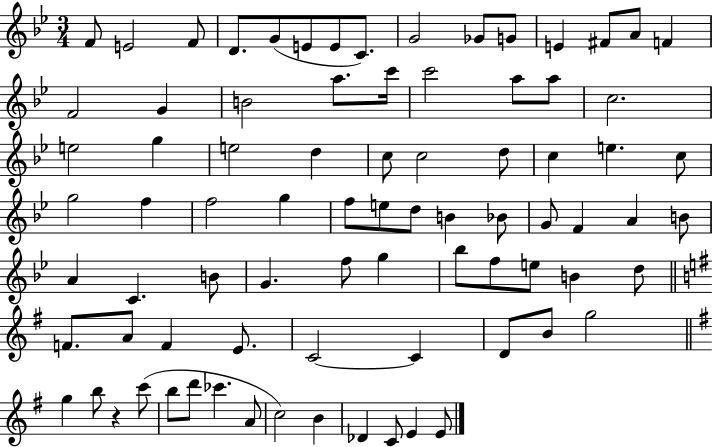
F4/e E4/h F4/e D4/e. G4/e E4/e E4/e C4/e. G4/h Gb4/e G4/e E4/q F#4/e A4/e F4/q F4/h G4/q B4/h A5/e. C6/s C6/h A5/e A5/e C5/h. E5/h G5/q E5/h D5/q C5/e C5/h D5/e C5/q E5/q. C5/e G5/h F5/q F5/h G5/q F5/e E5/e D5/e B4/q Bb4/e G4/e F4/q A4/q B4/e A4/q C4/q. B4/e G4/q. F5/e G5/q Bb5/e F5/e E5/e B4/q D5/e F4/e. A4/e F4/q E4/e. C4/h C4/q D4/e B4/e G5/h G5/q B5/e R/q C6/e B5/e D6/e Cb6/q. A4/e C5/h B4/q Db4/q C4/e E4/q E4/e